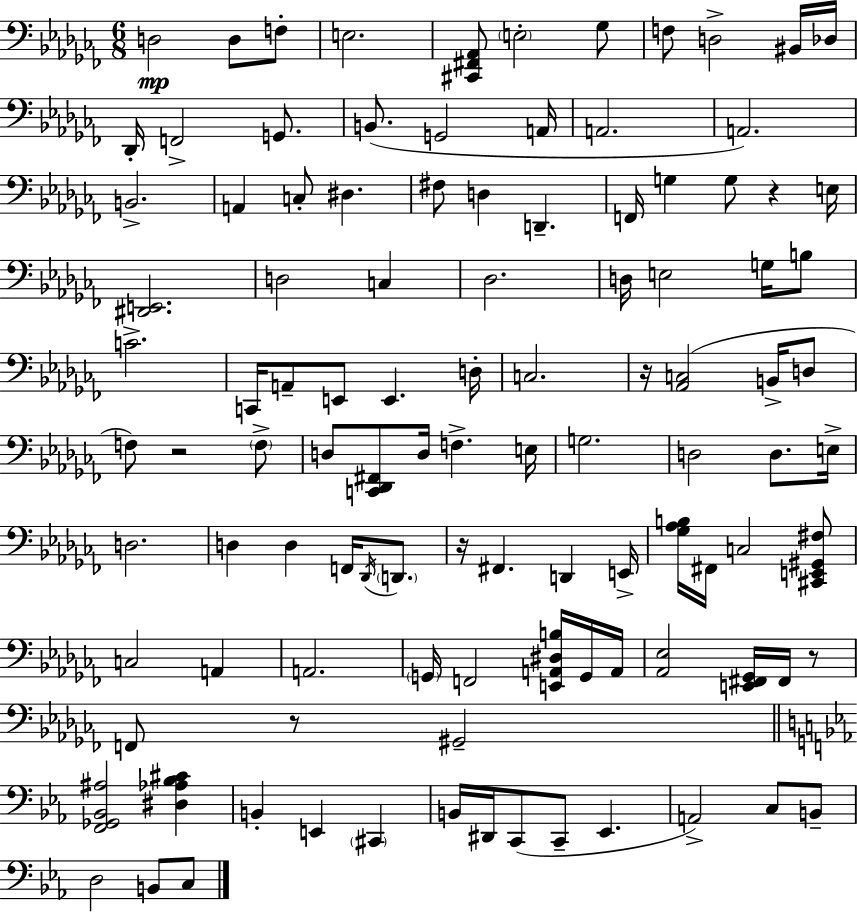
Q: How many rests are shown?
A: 6